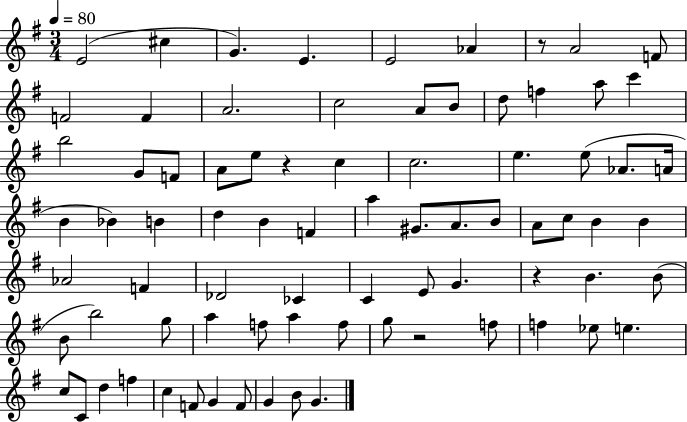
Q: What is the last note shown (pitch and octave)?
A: G4